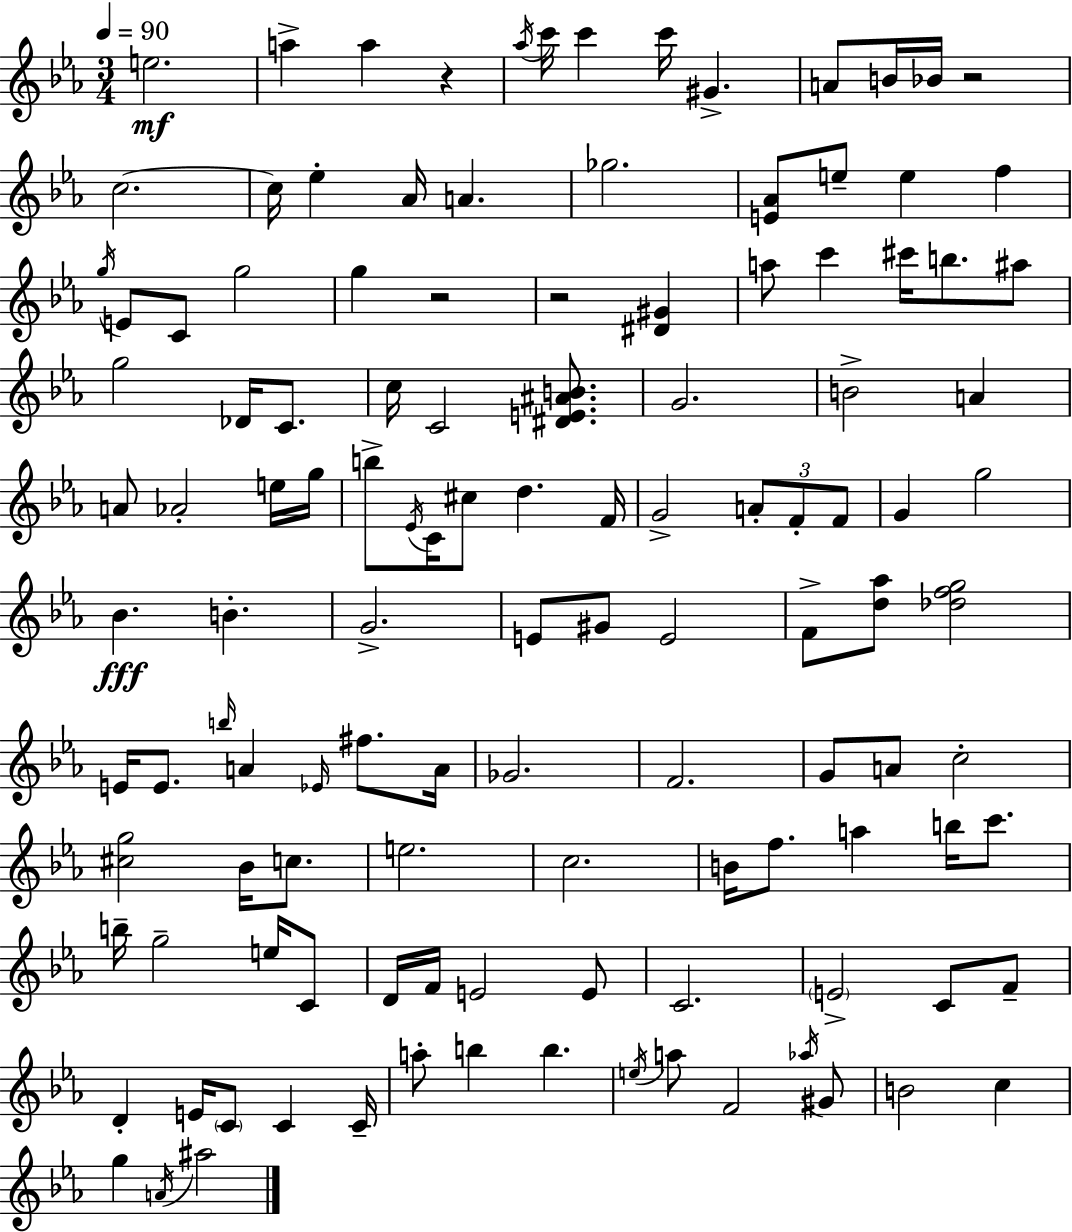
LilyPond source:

{
  \clef treble
  \numericTimeSignature
  \time 3/4
  \key c \minor
  \tempo 4 = 90
  e''2.\mf | a''4-> a''4 r4 | \acciaccatura { aes''16 } c'''16 c'''4 c'''16 gis'4.-> | a'8 b'16 bes'16 r2 | \break c''2.~ | c''16 ees''4-. aes'16 a'4. | ges''2. | <e' aes'>8 e''8-- e''4 f''4 | \break \acciaccatura { g''16 } e'8 c'8 g''2 | g''4 r2 | r2 <dis' gis'>4 | a''8 c'''4 cis'''16 b''8. ais''8 | \break g''2 des'16 c'8. | c''16 c'2 <dis' e' ais' b'>8. | g'2. | b'2-> a'4 | \break a'8 aes'2-. e''16 g''16 | b''8-> \acciaccatura { ees'16 } c'16 cis''8 d''4. f'16 | g'2-> \tuplet 3/2 { a'8-. f'8-. f'8 } | g'4 g''2 | \break bes'4.\fff b'4.-. | g'2.-> | e'8 gis'8 e'2 | f'8-> <d'' aes''>8 <des'' f'' g''>2 | \break e'16 e'8. \grace { b''16 } a'4 \grace { ees'16 } fis''8. a'16 | ges'2. | f'2. | g'8 a'8 c''2-. | \break <cis'' g''>2 bes'16 c''8. | e''2. | c''2. | b'16 f''8. a''4 b''16 c'''8. | \break b''16-- g''2-- e''16 c'8 | d'16 f'16 e'2 e'8 | c'2. | \parenthesize e'2-> c'8 f'8-- | \break d'4-. e'16 \parenthesize c'8 c'4 c'16-- | a''8-. b''4 b''4. | \acciaccatura { e''16 } a''8 f'2 \acciaccatura { aes''16 } gis'8 | b'2 c''4 | \break g''4 \acciaccatura { a'16 } ais''2 | \bar "|."
}